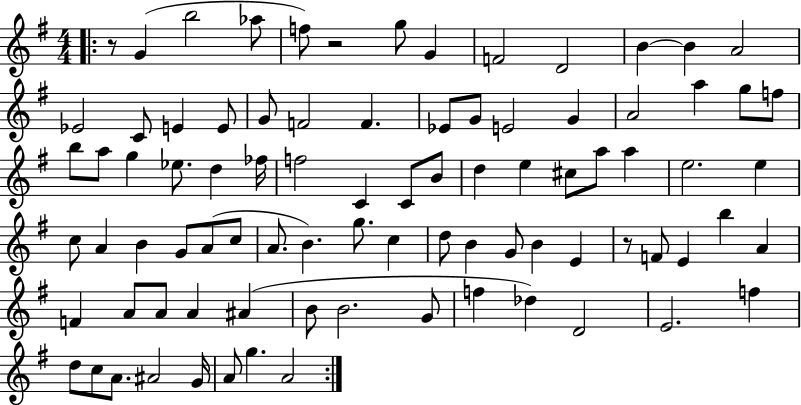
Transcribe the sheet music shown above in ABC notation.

X:1
T:
M:4/4
L:1/8
K:G
|: z (G2 b4 _a | =f) z4 g G2 | =F4 D4 | B2- B2 A4 |
_E4 C =E2 =E | G =F4 =F3 | _E G =E4 G2 | A4 a2 g =f |
b a g2 _e3/2 d2 _f/2 | =f4 C2 C B | d2 e2 ^c a a2 | e6 e2 |
c A2 B2 G (A c | A3/2 B3) g3/2 c2 | d B2 G B2 E2 | z =F E2 b2 A2 |
=F2 A A A2 (^A2 | B B6 G | =f2 _d2) =D4 | E6 =f2 |
d c A3/2 ^A4 G/2 | A g3 A4 :|